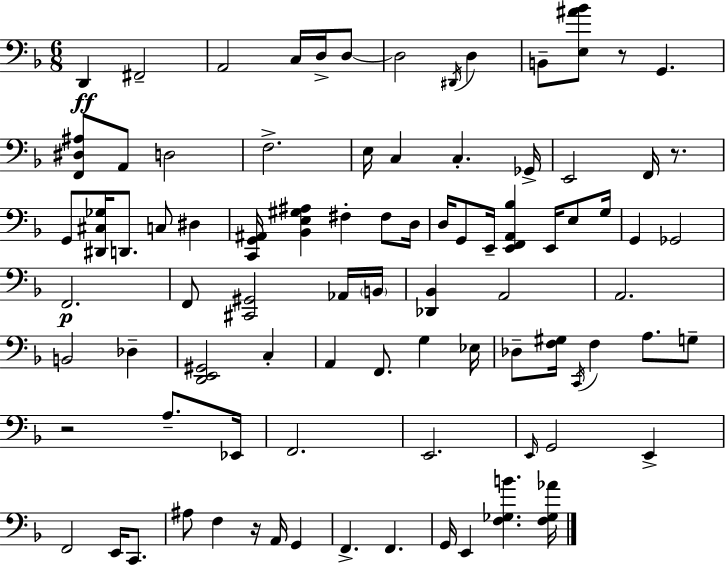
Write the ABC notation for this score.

X:1
T:
M:6/8
L:1/8
K:F clef=bass
!ff!D,,2 !tenuto!^F,,4 | A,,4 C,/2 !accent!D,/2 D,- | D,4 {/^D,,/2} =D,2 | !tenuto!=B,, [E,^A_B] z G,,3 |
[F,,^D,^A,] =A,, =D,4 | !accent!F,6 | E,/2 C,2 .C,3 !accent!_G,,/2 | E,,4 F,,/2 z3/2 |
G,, [^D,,^C,_G,]/2 =D,,3/2 =C, ^D,2 | [C,,G,,^A,,]/2 [B,,E,^G,^A,]2 .^F,2 ^F, D,/2 | D,/2 G,, !tenuto!E,,/2 [E,,F,,A,,B,]2 E,,/2 E, G,/2 | G,,2 _G,,4 |
!p!F,,6 | F,, [^C,,^G,,]4 _A,,/2 =B,,/2 | [_D,,B,,]2 A,,4 | A,,6 |
=B,,4 !tenuto!_D,2 | [D,,E,,^G,,]4 .C,2 | A,,2 F,,3/2 G,2 _E,/2 | !tenuto!_D, [F,^G,]/2 {/C,,/2} F,2 A,3/2 !tenuto!=G, |
z4 !tenuto!A,3/2 _E,,/2 | F,,6 | E,,6 | {E,,/2} G,,4 !accent!E,,2 |
F,,4 E,,/2 C,,3/2 | ^A, F,2 z/2 =A,,/2 G,,2 | !accent!F,,3 F,,3 | G,,/2 E,,2 [F,_G,=B]3 [F,_G,_A]/2 |]